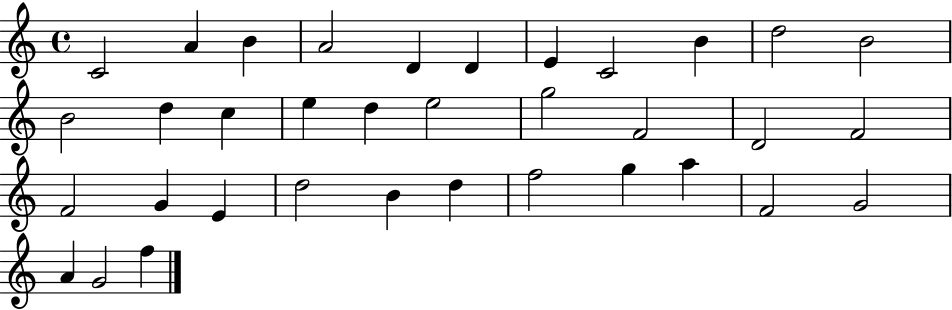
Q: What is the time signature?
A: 4/4